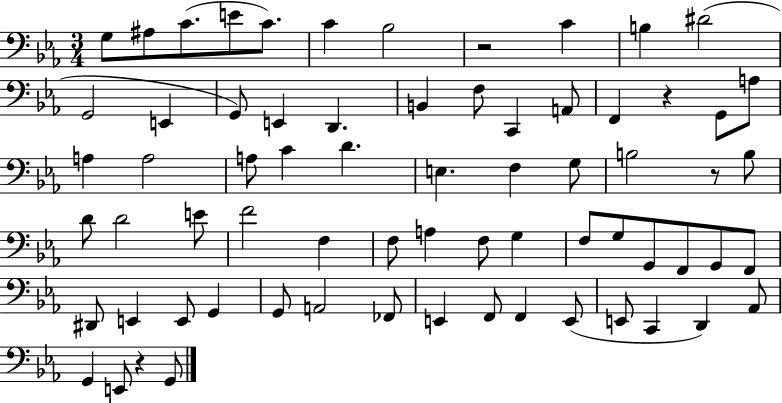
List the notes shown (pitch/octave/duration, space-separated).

G3/e A#3/e C4/e. E4/e C4/e. C4/q Bb3/h R/h C4/q B3/q D#4/h G2/h E2/q G2/e E2/q D2/q. B2/q F3/e C2/q A2/e F2/q R/q G2/e A3/e A3/q A3/h A3/e C4/q D4/q. E3/q. F3/q G3/e B3/h R/e B3/e D4/e D4/h E4/e F4/h F3/q F3/e A3/q F3/e G3/q F3/e G3/e G2/e F2/e G2/e F2/e D#2/e E2/q E2/e G2/q G2/e A2/h Fb2/e E2/q F2/e F2/q E2/e E2/e C2/q D2/q Ab2/e G2/q E2/e R/q G2/e